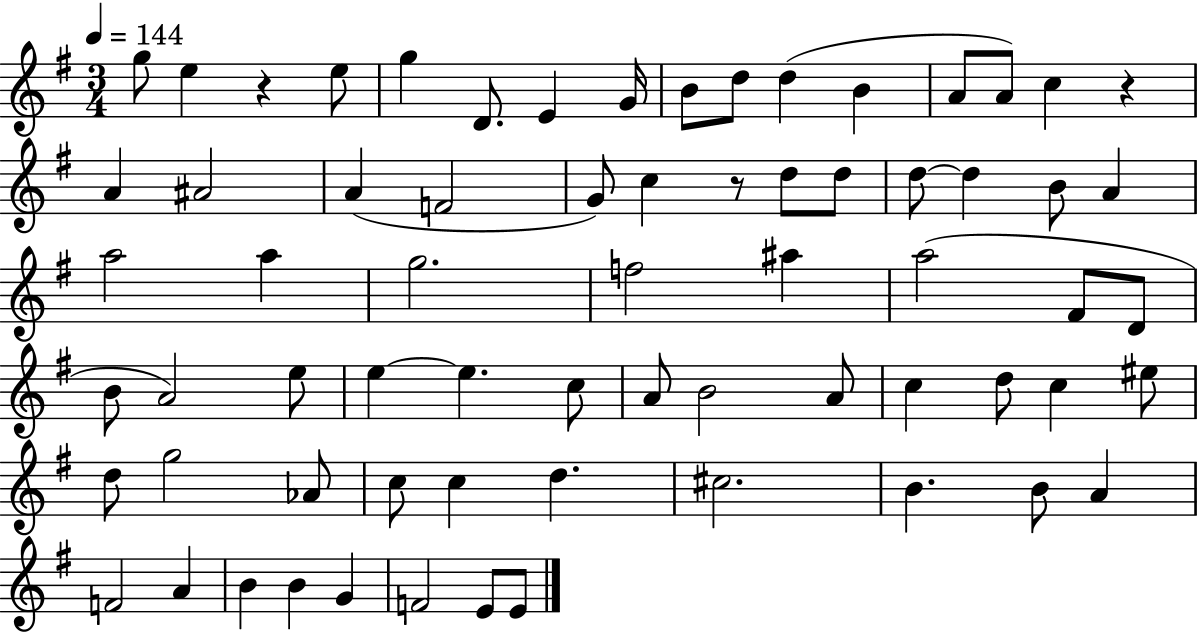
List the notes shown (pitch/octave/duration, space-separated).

G5/e E5/q R/q E5/e G5/q D4/e. E4/q G4/s B4/e D5/e D5/q B4/q A4/e A4/e C5/q R/q A4/q A#4/h A4/q F4/h G4/e C5/q R/e D5/e D5/e D5/e D5/q B4/e A4/q A5/h A5/q G5/h. F5/h A#5/q A5/h F#4/e D4/e B4/e A4/h E5/e E5/q E5/q. C5/e A4/e B4/h A4/e C5/q D5/e C5/q E#5/e D5/e G5/h Ab4/e C5/e C5/q D5/q. C#5/h. B4/q. B4/e A4/q F4/h A4/q B4/q B4/q G4/q F4/h E4/e E4/e